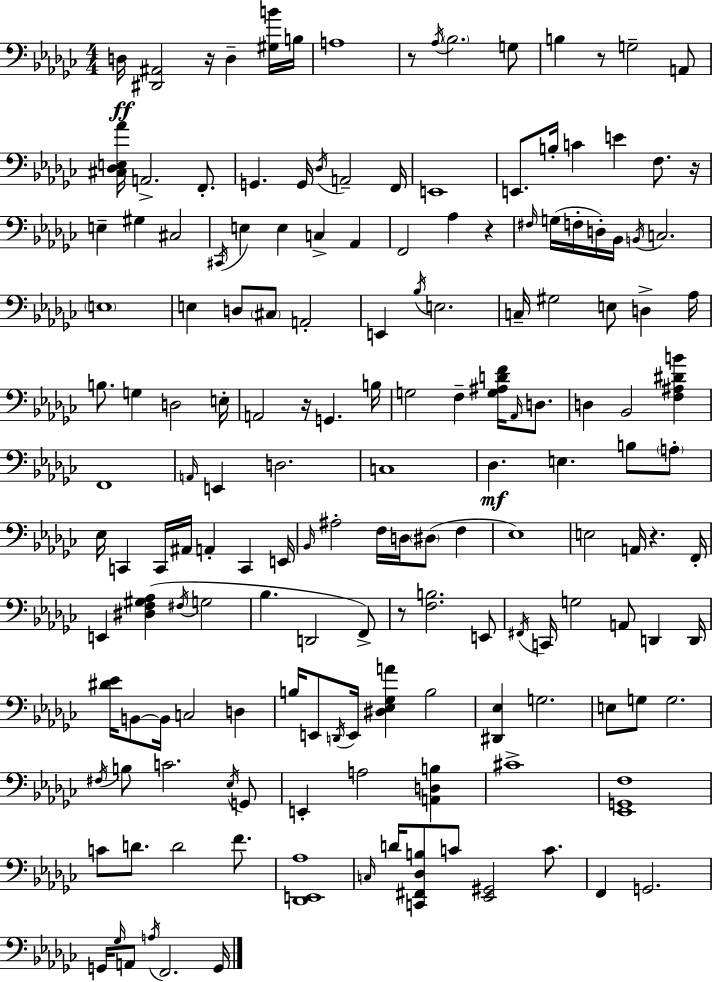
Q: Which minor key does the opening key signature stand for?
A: Eb minor